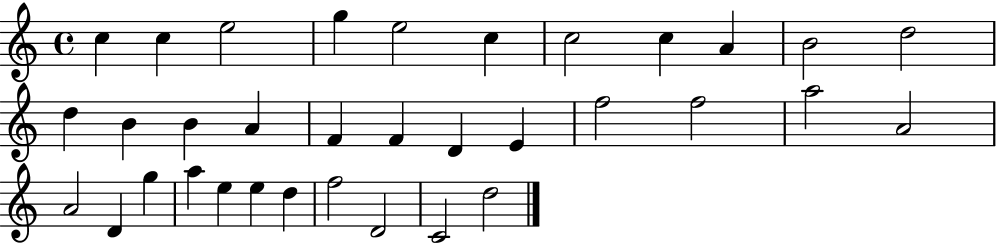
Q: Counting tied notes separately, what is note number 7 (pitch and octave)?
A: C5